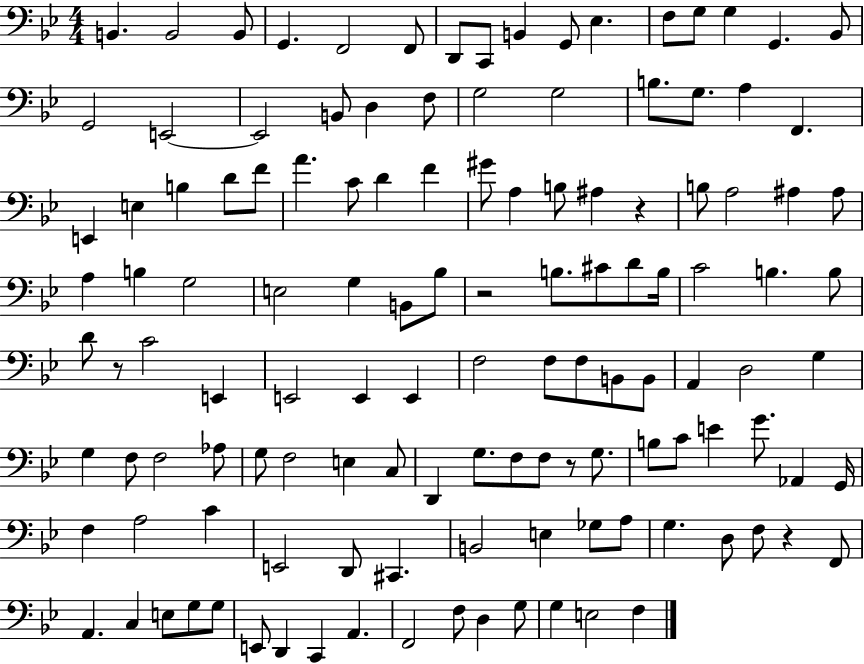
B2/q. B2/h B2/e G2/q. F2/h F2/e D2/e C2/e B2/q G2/e Eb3/q. F3/e G3/e G3/q G2/q. Bb2/e G2/h E2/h E2/h B2/e D3/q F3/e G3/h G3/h B3/e. G3/e. A3/q F2/q. E2/q E3/q B3/q D4/e F4/e A4/q. C4/e D4/q F4/q G#4/e A3/q B3/e A#3/q R/q B3/e A3/h A#3/q A#3/e A3/q B3/q G3/h E3/h G3/q B2/e Bb3/e R/h B3/e. C#4/e D4/e B3/s C4/h B3/q. B3/e D4/e R/e C4/h E2/q E2/h E2/q E2/q F3/h F3/e F3/e B2/e B2/e A2/q D3/h G3/q G3/q F3/e F3/h Ab3/e G3/e F3/h E3/q C3/e D2/q G3/e. F3/e F3/e R/e G3/e. B3/e C4/e E4/q G4/e. Ab2/q G2/s F3/q A3/h C4/q E2/h D2/e C#2/q. B2/h E3/q Gb3/e A3/e G3/q. D3/e F3/e R/q F2/e A2/q. C3/q E3/e G3/e G3/e E2/e D2/q C2/q A2/q. F2/h F3/e D3/q G3/e G3/q E3/h F3/q